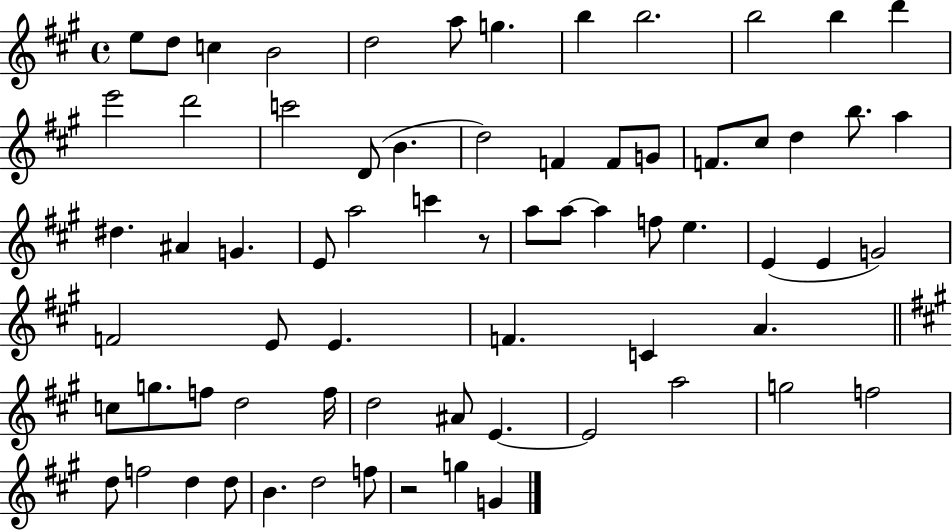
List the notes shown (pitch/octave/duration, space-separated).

E5/e D5/e C5/q B4/h D5/h A5/e G5/q. B5/q B5/h. B5/h B5/q D6/q E6/h D6/h C6/h D4/e B4/q. D5/h F4/q F4/e G4/e F4/e. C#5/e D5/q B5/e. A5/q D#5/q. A#4/q G4/q. E4/e A5/h C6/q R/e A5/e A5/e A5/q F5/e E5/q. E4/q E4/q G4/h F4/h E4/e E4/q. F4/q. C4/q A4/q. C5/e G5/e. F5/e D5/h F5/s D5/h A#4/e E4/q. E4/h A5/h G5/h F5/h D5/e F5/h D5/q D5/e B4/q. D5/h F5/e R/h G5/q G4/q